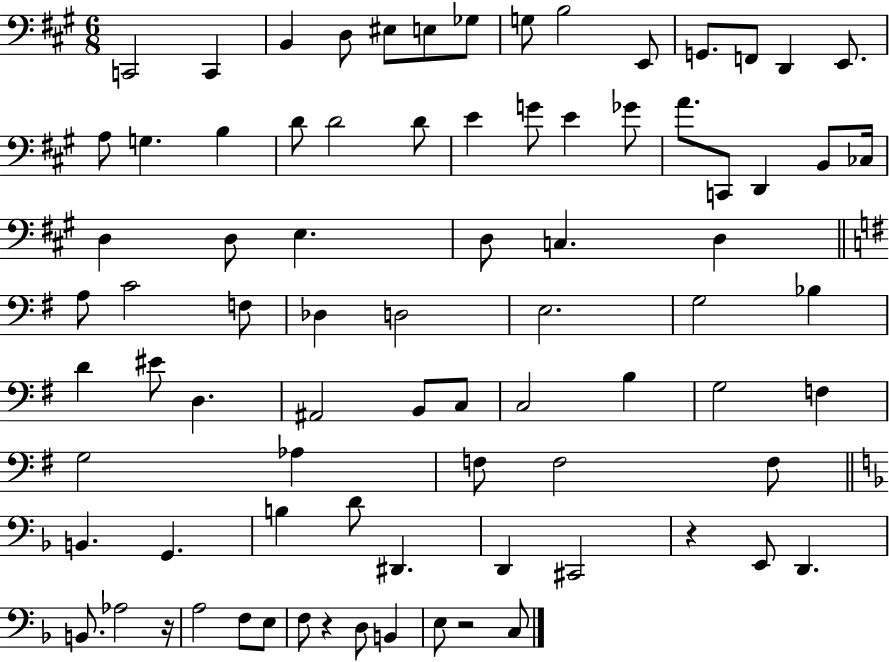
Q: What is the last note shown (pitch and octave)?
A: C3